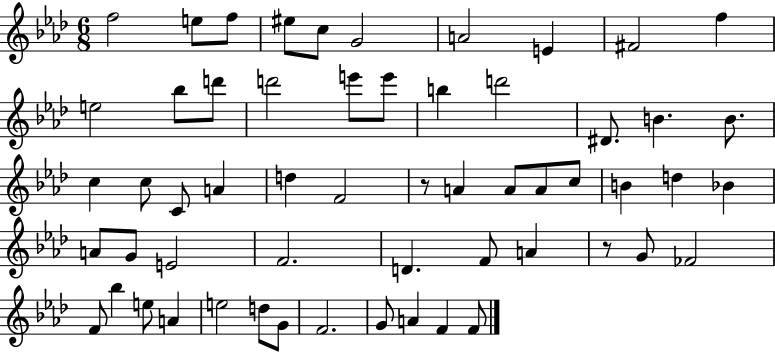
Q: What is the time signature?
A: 6/8